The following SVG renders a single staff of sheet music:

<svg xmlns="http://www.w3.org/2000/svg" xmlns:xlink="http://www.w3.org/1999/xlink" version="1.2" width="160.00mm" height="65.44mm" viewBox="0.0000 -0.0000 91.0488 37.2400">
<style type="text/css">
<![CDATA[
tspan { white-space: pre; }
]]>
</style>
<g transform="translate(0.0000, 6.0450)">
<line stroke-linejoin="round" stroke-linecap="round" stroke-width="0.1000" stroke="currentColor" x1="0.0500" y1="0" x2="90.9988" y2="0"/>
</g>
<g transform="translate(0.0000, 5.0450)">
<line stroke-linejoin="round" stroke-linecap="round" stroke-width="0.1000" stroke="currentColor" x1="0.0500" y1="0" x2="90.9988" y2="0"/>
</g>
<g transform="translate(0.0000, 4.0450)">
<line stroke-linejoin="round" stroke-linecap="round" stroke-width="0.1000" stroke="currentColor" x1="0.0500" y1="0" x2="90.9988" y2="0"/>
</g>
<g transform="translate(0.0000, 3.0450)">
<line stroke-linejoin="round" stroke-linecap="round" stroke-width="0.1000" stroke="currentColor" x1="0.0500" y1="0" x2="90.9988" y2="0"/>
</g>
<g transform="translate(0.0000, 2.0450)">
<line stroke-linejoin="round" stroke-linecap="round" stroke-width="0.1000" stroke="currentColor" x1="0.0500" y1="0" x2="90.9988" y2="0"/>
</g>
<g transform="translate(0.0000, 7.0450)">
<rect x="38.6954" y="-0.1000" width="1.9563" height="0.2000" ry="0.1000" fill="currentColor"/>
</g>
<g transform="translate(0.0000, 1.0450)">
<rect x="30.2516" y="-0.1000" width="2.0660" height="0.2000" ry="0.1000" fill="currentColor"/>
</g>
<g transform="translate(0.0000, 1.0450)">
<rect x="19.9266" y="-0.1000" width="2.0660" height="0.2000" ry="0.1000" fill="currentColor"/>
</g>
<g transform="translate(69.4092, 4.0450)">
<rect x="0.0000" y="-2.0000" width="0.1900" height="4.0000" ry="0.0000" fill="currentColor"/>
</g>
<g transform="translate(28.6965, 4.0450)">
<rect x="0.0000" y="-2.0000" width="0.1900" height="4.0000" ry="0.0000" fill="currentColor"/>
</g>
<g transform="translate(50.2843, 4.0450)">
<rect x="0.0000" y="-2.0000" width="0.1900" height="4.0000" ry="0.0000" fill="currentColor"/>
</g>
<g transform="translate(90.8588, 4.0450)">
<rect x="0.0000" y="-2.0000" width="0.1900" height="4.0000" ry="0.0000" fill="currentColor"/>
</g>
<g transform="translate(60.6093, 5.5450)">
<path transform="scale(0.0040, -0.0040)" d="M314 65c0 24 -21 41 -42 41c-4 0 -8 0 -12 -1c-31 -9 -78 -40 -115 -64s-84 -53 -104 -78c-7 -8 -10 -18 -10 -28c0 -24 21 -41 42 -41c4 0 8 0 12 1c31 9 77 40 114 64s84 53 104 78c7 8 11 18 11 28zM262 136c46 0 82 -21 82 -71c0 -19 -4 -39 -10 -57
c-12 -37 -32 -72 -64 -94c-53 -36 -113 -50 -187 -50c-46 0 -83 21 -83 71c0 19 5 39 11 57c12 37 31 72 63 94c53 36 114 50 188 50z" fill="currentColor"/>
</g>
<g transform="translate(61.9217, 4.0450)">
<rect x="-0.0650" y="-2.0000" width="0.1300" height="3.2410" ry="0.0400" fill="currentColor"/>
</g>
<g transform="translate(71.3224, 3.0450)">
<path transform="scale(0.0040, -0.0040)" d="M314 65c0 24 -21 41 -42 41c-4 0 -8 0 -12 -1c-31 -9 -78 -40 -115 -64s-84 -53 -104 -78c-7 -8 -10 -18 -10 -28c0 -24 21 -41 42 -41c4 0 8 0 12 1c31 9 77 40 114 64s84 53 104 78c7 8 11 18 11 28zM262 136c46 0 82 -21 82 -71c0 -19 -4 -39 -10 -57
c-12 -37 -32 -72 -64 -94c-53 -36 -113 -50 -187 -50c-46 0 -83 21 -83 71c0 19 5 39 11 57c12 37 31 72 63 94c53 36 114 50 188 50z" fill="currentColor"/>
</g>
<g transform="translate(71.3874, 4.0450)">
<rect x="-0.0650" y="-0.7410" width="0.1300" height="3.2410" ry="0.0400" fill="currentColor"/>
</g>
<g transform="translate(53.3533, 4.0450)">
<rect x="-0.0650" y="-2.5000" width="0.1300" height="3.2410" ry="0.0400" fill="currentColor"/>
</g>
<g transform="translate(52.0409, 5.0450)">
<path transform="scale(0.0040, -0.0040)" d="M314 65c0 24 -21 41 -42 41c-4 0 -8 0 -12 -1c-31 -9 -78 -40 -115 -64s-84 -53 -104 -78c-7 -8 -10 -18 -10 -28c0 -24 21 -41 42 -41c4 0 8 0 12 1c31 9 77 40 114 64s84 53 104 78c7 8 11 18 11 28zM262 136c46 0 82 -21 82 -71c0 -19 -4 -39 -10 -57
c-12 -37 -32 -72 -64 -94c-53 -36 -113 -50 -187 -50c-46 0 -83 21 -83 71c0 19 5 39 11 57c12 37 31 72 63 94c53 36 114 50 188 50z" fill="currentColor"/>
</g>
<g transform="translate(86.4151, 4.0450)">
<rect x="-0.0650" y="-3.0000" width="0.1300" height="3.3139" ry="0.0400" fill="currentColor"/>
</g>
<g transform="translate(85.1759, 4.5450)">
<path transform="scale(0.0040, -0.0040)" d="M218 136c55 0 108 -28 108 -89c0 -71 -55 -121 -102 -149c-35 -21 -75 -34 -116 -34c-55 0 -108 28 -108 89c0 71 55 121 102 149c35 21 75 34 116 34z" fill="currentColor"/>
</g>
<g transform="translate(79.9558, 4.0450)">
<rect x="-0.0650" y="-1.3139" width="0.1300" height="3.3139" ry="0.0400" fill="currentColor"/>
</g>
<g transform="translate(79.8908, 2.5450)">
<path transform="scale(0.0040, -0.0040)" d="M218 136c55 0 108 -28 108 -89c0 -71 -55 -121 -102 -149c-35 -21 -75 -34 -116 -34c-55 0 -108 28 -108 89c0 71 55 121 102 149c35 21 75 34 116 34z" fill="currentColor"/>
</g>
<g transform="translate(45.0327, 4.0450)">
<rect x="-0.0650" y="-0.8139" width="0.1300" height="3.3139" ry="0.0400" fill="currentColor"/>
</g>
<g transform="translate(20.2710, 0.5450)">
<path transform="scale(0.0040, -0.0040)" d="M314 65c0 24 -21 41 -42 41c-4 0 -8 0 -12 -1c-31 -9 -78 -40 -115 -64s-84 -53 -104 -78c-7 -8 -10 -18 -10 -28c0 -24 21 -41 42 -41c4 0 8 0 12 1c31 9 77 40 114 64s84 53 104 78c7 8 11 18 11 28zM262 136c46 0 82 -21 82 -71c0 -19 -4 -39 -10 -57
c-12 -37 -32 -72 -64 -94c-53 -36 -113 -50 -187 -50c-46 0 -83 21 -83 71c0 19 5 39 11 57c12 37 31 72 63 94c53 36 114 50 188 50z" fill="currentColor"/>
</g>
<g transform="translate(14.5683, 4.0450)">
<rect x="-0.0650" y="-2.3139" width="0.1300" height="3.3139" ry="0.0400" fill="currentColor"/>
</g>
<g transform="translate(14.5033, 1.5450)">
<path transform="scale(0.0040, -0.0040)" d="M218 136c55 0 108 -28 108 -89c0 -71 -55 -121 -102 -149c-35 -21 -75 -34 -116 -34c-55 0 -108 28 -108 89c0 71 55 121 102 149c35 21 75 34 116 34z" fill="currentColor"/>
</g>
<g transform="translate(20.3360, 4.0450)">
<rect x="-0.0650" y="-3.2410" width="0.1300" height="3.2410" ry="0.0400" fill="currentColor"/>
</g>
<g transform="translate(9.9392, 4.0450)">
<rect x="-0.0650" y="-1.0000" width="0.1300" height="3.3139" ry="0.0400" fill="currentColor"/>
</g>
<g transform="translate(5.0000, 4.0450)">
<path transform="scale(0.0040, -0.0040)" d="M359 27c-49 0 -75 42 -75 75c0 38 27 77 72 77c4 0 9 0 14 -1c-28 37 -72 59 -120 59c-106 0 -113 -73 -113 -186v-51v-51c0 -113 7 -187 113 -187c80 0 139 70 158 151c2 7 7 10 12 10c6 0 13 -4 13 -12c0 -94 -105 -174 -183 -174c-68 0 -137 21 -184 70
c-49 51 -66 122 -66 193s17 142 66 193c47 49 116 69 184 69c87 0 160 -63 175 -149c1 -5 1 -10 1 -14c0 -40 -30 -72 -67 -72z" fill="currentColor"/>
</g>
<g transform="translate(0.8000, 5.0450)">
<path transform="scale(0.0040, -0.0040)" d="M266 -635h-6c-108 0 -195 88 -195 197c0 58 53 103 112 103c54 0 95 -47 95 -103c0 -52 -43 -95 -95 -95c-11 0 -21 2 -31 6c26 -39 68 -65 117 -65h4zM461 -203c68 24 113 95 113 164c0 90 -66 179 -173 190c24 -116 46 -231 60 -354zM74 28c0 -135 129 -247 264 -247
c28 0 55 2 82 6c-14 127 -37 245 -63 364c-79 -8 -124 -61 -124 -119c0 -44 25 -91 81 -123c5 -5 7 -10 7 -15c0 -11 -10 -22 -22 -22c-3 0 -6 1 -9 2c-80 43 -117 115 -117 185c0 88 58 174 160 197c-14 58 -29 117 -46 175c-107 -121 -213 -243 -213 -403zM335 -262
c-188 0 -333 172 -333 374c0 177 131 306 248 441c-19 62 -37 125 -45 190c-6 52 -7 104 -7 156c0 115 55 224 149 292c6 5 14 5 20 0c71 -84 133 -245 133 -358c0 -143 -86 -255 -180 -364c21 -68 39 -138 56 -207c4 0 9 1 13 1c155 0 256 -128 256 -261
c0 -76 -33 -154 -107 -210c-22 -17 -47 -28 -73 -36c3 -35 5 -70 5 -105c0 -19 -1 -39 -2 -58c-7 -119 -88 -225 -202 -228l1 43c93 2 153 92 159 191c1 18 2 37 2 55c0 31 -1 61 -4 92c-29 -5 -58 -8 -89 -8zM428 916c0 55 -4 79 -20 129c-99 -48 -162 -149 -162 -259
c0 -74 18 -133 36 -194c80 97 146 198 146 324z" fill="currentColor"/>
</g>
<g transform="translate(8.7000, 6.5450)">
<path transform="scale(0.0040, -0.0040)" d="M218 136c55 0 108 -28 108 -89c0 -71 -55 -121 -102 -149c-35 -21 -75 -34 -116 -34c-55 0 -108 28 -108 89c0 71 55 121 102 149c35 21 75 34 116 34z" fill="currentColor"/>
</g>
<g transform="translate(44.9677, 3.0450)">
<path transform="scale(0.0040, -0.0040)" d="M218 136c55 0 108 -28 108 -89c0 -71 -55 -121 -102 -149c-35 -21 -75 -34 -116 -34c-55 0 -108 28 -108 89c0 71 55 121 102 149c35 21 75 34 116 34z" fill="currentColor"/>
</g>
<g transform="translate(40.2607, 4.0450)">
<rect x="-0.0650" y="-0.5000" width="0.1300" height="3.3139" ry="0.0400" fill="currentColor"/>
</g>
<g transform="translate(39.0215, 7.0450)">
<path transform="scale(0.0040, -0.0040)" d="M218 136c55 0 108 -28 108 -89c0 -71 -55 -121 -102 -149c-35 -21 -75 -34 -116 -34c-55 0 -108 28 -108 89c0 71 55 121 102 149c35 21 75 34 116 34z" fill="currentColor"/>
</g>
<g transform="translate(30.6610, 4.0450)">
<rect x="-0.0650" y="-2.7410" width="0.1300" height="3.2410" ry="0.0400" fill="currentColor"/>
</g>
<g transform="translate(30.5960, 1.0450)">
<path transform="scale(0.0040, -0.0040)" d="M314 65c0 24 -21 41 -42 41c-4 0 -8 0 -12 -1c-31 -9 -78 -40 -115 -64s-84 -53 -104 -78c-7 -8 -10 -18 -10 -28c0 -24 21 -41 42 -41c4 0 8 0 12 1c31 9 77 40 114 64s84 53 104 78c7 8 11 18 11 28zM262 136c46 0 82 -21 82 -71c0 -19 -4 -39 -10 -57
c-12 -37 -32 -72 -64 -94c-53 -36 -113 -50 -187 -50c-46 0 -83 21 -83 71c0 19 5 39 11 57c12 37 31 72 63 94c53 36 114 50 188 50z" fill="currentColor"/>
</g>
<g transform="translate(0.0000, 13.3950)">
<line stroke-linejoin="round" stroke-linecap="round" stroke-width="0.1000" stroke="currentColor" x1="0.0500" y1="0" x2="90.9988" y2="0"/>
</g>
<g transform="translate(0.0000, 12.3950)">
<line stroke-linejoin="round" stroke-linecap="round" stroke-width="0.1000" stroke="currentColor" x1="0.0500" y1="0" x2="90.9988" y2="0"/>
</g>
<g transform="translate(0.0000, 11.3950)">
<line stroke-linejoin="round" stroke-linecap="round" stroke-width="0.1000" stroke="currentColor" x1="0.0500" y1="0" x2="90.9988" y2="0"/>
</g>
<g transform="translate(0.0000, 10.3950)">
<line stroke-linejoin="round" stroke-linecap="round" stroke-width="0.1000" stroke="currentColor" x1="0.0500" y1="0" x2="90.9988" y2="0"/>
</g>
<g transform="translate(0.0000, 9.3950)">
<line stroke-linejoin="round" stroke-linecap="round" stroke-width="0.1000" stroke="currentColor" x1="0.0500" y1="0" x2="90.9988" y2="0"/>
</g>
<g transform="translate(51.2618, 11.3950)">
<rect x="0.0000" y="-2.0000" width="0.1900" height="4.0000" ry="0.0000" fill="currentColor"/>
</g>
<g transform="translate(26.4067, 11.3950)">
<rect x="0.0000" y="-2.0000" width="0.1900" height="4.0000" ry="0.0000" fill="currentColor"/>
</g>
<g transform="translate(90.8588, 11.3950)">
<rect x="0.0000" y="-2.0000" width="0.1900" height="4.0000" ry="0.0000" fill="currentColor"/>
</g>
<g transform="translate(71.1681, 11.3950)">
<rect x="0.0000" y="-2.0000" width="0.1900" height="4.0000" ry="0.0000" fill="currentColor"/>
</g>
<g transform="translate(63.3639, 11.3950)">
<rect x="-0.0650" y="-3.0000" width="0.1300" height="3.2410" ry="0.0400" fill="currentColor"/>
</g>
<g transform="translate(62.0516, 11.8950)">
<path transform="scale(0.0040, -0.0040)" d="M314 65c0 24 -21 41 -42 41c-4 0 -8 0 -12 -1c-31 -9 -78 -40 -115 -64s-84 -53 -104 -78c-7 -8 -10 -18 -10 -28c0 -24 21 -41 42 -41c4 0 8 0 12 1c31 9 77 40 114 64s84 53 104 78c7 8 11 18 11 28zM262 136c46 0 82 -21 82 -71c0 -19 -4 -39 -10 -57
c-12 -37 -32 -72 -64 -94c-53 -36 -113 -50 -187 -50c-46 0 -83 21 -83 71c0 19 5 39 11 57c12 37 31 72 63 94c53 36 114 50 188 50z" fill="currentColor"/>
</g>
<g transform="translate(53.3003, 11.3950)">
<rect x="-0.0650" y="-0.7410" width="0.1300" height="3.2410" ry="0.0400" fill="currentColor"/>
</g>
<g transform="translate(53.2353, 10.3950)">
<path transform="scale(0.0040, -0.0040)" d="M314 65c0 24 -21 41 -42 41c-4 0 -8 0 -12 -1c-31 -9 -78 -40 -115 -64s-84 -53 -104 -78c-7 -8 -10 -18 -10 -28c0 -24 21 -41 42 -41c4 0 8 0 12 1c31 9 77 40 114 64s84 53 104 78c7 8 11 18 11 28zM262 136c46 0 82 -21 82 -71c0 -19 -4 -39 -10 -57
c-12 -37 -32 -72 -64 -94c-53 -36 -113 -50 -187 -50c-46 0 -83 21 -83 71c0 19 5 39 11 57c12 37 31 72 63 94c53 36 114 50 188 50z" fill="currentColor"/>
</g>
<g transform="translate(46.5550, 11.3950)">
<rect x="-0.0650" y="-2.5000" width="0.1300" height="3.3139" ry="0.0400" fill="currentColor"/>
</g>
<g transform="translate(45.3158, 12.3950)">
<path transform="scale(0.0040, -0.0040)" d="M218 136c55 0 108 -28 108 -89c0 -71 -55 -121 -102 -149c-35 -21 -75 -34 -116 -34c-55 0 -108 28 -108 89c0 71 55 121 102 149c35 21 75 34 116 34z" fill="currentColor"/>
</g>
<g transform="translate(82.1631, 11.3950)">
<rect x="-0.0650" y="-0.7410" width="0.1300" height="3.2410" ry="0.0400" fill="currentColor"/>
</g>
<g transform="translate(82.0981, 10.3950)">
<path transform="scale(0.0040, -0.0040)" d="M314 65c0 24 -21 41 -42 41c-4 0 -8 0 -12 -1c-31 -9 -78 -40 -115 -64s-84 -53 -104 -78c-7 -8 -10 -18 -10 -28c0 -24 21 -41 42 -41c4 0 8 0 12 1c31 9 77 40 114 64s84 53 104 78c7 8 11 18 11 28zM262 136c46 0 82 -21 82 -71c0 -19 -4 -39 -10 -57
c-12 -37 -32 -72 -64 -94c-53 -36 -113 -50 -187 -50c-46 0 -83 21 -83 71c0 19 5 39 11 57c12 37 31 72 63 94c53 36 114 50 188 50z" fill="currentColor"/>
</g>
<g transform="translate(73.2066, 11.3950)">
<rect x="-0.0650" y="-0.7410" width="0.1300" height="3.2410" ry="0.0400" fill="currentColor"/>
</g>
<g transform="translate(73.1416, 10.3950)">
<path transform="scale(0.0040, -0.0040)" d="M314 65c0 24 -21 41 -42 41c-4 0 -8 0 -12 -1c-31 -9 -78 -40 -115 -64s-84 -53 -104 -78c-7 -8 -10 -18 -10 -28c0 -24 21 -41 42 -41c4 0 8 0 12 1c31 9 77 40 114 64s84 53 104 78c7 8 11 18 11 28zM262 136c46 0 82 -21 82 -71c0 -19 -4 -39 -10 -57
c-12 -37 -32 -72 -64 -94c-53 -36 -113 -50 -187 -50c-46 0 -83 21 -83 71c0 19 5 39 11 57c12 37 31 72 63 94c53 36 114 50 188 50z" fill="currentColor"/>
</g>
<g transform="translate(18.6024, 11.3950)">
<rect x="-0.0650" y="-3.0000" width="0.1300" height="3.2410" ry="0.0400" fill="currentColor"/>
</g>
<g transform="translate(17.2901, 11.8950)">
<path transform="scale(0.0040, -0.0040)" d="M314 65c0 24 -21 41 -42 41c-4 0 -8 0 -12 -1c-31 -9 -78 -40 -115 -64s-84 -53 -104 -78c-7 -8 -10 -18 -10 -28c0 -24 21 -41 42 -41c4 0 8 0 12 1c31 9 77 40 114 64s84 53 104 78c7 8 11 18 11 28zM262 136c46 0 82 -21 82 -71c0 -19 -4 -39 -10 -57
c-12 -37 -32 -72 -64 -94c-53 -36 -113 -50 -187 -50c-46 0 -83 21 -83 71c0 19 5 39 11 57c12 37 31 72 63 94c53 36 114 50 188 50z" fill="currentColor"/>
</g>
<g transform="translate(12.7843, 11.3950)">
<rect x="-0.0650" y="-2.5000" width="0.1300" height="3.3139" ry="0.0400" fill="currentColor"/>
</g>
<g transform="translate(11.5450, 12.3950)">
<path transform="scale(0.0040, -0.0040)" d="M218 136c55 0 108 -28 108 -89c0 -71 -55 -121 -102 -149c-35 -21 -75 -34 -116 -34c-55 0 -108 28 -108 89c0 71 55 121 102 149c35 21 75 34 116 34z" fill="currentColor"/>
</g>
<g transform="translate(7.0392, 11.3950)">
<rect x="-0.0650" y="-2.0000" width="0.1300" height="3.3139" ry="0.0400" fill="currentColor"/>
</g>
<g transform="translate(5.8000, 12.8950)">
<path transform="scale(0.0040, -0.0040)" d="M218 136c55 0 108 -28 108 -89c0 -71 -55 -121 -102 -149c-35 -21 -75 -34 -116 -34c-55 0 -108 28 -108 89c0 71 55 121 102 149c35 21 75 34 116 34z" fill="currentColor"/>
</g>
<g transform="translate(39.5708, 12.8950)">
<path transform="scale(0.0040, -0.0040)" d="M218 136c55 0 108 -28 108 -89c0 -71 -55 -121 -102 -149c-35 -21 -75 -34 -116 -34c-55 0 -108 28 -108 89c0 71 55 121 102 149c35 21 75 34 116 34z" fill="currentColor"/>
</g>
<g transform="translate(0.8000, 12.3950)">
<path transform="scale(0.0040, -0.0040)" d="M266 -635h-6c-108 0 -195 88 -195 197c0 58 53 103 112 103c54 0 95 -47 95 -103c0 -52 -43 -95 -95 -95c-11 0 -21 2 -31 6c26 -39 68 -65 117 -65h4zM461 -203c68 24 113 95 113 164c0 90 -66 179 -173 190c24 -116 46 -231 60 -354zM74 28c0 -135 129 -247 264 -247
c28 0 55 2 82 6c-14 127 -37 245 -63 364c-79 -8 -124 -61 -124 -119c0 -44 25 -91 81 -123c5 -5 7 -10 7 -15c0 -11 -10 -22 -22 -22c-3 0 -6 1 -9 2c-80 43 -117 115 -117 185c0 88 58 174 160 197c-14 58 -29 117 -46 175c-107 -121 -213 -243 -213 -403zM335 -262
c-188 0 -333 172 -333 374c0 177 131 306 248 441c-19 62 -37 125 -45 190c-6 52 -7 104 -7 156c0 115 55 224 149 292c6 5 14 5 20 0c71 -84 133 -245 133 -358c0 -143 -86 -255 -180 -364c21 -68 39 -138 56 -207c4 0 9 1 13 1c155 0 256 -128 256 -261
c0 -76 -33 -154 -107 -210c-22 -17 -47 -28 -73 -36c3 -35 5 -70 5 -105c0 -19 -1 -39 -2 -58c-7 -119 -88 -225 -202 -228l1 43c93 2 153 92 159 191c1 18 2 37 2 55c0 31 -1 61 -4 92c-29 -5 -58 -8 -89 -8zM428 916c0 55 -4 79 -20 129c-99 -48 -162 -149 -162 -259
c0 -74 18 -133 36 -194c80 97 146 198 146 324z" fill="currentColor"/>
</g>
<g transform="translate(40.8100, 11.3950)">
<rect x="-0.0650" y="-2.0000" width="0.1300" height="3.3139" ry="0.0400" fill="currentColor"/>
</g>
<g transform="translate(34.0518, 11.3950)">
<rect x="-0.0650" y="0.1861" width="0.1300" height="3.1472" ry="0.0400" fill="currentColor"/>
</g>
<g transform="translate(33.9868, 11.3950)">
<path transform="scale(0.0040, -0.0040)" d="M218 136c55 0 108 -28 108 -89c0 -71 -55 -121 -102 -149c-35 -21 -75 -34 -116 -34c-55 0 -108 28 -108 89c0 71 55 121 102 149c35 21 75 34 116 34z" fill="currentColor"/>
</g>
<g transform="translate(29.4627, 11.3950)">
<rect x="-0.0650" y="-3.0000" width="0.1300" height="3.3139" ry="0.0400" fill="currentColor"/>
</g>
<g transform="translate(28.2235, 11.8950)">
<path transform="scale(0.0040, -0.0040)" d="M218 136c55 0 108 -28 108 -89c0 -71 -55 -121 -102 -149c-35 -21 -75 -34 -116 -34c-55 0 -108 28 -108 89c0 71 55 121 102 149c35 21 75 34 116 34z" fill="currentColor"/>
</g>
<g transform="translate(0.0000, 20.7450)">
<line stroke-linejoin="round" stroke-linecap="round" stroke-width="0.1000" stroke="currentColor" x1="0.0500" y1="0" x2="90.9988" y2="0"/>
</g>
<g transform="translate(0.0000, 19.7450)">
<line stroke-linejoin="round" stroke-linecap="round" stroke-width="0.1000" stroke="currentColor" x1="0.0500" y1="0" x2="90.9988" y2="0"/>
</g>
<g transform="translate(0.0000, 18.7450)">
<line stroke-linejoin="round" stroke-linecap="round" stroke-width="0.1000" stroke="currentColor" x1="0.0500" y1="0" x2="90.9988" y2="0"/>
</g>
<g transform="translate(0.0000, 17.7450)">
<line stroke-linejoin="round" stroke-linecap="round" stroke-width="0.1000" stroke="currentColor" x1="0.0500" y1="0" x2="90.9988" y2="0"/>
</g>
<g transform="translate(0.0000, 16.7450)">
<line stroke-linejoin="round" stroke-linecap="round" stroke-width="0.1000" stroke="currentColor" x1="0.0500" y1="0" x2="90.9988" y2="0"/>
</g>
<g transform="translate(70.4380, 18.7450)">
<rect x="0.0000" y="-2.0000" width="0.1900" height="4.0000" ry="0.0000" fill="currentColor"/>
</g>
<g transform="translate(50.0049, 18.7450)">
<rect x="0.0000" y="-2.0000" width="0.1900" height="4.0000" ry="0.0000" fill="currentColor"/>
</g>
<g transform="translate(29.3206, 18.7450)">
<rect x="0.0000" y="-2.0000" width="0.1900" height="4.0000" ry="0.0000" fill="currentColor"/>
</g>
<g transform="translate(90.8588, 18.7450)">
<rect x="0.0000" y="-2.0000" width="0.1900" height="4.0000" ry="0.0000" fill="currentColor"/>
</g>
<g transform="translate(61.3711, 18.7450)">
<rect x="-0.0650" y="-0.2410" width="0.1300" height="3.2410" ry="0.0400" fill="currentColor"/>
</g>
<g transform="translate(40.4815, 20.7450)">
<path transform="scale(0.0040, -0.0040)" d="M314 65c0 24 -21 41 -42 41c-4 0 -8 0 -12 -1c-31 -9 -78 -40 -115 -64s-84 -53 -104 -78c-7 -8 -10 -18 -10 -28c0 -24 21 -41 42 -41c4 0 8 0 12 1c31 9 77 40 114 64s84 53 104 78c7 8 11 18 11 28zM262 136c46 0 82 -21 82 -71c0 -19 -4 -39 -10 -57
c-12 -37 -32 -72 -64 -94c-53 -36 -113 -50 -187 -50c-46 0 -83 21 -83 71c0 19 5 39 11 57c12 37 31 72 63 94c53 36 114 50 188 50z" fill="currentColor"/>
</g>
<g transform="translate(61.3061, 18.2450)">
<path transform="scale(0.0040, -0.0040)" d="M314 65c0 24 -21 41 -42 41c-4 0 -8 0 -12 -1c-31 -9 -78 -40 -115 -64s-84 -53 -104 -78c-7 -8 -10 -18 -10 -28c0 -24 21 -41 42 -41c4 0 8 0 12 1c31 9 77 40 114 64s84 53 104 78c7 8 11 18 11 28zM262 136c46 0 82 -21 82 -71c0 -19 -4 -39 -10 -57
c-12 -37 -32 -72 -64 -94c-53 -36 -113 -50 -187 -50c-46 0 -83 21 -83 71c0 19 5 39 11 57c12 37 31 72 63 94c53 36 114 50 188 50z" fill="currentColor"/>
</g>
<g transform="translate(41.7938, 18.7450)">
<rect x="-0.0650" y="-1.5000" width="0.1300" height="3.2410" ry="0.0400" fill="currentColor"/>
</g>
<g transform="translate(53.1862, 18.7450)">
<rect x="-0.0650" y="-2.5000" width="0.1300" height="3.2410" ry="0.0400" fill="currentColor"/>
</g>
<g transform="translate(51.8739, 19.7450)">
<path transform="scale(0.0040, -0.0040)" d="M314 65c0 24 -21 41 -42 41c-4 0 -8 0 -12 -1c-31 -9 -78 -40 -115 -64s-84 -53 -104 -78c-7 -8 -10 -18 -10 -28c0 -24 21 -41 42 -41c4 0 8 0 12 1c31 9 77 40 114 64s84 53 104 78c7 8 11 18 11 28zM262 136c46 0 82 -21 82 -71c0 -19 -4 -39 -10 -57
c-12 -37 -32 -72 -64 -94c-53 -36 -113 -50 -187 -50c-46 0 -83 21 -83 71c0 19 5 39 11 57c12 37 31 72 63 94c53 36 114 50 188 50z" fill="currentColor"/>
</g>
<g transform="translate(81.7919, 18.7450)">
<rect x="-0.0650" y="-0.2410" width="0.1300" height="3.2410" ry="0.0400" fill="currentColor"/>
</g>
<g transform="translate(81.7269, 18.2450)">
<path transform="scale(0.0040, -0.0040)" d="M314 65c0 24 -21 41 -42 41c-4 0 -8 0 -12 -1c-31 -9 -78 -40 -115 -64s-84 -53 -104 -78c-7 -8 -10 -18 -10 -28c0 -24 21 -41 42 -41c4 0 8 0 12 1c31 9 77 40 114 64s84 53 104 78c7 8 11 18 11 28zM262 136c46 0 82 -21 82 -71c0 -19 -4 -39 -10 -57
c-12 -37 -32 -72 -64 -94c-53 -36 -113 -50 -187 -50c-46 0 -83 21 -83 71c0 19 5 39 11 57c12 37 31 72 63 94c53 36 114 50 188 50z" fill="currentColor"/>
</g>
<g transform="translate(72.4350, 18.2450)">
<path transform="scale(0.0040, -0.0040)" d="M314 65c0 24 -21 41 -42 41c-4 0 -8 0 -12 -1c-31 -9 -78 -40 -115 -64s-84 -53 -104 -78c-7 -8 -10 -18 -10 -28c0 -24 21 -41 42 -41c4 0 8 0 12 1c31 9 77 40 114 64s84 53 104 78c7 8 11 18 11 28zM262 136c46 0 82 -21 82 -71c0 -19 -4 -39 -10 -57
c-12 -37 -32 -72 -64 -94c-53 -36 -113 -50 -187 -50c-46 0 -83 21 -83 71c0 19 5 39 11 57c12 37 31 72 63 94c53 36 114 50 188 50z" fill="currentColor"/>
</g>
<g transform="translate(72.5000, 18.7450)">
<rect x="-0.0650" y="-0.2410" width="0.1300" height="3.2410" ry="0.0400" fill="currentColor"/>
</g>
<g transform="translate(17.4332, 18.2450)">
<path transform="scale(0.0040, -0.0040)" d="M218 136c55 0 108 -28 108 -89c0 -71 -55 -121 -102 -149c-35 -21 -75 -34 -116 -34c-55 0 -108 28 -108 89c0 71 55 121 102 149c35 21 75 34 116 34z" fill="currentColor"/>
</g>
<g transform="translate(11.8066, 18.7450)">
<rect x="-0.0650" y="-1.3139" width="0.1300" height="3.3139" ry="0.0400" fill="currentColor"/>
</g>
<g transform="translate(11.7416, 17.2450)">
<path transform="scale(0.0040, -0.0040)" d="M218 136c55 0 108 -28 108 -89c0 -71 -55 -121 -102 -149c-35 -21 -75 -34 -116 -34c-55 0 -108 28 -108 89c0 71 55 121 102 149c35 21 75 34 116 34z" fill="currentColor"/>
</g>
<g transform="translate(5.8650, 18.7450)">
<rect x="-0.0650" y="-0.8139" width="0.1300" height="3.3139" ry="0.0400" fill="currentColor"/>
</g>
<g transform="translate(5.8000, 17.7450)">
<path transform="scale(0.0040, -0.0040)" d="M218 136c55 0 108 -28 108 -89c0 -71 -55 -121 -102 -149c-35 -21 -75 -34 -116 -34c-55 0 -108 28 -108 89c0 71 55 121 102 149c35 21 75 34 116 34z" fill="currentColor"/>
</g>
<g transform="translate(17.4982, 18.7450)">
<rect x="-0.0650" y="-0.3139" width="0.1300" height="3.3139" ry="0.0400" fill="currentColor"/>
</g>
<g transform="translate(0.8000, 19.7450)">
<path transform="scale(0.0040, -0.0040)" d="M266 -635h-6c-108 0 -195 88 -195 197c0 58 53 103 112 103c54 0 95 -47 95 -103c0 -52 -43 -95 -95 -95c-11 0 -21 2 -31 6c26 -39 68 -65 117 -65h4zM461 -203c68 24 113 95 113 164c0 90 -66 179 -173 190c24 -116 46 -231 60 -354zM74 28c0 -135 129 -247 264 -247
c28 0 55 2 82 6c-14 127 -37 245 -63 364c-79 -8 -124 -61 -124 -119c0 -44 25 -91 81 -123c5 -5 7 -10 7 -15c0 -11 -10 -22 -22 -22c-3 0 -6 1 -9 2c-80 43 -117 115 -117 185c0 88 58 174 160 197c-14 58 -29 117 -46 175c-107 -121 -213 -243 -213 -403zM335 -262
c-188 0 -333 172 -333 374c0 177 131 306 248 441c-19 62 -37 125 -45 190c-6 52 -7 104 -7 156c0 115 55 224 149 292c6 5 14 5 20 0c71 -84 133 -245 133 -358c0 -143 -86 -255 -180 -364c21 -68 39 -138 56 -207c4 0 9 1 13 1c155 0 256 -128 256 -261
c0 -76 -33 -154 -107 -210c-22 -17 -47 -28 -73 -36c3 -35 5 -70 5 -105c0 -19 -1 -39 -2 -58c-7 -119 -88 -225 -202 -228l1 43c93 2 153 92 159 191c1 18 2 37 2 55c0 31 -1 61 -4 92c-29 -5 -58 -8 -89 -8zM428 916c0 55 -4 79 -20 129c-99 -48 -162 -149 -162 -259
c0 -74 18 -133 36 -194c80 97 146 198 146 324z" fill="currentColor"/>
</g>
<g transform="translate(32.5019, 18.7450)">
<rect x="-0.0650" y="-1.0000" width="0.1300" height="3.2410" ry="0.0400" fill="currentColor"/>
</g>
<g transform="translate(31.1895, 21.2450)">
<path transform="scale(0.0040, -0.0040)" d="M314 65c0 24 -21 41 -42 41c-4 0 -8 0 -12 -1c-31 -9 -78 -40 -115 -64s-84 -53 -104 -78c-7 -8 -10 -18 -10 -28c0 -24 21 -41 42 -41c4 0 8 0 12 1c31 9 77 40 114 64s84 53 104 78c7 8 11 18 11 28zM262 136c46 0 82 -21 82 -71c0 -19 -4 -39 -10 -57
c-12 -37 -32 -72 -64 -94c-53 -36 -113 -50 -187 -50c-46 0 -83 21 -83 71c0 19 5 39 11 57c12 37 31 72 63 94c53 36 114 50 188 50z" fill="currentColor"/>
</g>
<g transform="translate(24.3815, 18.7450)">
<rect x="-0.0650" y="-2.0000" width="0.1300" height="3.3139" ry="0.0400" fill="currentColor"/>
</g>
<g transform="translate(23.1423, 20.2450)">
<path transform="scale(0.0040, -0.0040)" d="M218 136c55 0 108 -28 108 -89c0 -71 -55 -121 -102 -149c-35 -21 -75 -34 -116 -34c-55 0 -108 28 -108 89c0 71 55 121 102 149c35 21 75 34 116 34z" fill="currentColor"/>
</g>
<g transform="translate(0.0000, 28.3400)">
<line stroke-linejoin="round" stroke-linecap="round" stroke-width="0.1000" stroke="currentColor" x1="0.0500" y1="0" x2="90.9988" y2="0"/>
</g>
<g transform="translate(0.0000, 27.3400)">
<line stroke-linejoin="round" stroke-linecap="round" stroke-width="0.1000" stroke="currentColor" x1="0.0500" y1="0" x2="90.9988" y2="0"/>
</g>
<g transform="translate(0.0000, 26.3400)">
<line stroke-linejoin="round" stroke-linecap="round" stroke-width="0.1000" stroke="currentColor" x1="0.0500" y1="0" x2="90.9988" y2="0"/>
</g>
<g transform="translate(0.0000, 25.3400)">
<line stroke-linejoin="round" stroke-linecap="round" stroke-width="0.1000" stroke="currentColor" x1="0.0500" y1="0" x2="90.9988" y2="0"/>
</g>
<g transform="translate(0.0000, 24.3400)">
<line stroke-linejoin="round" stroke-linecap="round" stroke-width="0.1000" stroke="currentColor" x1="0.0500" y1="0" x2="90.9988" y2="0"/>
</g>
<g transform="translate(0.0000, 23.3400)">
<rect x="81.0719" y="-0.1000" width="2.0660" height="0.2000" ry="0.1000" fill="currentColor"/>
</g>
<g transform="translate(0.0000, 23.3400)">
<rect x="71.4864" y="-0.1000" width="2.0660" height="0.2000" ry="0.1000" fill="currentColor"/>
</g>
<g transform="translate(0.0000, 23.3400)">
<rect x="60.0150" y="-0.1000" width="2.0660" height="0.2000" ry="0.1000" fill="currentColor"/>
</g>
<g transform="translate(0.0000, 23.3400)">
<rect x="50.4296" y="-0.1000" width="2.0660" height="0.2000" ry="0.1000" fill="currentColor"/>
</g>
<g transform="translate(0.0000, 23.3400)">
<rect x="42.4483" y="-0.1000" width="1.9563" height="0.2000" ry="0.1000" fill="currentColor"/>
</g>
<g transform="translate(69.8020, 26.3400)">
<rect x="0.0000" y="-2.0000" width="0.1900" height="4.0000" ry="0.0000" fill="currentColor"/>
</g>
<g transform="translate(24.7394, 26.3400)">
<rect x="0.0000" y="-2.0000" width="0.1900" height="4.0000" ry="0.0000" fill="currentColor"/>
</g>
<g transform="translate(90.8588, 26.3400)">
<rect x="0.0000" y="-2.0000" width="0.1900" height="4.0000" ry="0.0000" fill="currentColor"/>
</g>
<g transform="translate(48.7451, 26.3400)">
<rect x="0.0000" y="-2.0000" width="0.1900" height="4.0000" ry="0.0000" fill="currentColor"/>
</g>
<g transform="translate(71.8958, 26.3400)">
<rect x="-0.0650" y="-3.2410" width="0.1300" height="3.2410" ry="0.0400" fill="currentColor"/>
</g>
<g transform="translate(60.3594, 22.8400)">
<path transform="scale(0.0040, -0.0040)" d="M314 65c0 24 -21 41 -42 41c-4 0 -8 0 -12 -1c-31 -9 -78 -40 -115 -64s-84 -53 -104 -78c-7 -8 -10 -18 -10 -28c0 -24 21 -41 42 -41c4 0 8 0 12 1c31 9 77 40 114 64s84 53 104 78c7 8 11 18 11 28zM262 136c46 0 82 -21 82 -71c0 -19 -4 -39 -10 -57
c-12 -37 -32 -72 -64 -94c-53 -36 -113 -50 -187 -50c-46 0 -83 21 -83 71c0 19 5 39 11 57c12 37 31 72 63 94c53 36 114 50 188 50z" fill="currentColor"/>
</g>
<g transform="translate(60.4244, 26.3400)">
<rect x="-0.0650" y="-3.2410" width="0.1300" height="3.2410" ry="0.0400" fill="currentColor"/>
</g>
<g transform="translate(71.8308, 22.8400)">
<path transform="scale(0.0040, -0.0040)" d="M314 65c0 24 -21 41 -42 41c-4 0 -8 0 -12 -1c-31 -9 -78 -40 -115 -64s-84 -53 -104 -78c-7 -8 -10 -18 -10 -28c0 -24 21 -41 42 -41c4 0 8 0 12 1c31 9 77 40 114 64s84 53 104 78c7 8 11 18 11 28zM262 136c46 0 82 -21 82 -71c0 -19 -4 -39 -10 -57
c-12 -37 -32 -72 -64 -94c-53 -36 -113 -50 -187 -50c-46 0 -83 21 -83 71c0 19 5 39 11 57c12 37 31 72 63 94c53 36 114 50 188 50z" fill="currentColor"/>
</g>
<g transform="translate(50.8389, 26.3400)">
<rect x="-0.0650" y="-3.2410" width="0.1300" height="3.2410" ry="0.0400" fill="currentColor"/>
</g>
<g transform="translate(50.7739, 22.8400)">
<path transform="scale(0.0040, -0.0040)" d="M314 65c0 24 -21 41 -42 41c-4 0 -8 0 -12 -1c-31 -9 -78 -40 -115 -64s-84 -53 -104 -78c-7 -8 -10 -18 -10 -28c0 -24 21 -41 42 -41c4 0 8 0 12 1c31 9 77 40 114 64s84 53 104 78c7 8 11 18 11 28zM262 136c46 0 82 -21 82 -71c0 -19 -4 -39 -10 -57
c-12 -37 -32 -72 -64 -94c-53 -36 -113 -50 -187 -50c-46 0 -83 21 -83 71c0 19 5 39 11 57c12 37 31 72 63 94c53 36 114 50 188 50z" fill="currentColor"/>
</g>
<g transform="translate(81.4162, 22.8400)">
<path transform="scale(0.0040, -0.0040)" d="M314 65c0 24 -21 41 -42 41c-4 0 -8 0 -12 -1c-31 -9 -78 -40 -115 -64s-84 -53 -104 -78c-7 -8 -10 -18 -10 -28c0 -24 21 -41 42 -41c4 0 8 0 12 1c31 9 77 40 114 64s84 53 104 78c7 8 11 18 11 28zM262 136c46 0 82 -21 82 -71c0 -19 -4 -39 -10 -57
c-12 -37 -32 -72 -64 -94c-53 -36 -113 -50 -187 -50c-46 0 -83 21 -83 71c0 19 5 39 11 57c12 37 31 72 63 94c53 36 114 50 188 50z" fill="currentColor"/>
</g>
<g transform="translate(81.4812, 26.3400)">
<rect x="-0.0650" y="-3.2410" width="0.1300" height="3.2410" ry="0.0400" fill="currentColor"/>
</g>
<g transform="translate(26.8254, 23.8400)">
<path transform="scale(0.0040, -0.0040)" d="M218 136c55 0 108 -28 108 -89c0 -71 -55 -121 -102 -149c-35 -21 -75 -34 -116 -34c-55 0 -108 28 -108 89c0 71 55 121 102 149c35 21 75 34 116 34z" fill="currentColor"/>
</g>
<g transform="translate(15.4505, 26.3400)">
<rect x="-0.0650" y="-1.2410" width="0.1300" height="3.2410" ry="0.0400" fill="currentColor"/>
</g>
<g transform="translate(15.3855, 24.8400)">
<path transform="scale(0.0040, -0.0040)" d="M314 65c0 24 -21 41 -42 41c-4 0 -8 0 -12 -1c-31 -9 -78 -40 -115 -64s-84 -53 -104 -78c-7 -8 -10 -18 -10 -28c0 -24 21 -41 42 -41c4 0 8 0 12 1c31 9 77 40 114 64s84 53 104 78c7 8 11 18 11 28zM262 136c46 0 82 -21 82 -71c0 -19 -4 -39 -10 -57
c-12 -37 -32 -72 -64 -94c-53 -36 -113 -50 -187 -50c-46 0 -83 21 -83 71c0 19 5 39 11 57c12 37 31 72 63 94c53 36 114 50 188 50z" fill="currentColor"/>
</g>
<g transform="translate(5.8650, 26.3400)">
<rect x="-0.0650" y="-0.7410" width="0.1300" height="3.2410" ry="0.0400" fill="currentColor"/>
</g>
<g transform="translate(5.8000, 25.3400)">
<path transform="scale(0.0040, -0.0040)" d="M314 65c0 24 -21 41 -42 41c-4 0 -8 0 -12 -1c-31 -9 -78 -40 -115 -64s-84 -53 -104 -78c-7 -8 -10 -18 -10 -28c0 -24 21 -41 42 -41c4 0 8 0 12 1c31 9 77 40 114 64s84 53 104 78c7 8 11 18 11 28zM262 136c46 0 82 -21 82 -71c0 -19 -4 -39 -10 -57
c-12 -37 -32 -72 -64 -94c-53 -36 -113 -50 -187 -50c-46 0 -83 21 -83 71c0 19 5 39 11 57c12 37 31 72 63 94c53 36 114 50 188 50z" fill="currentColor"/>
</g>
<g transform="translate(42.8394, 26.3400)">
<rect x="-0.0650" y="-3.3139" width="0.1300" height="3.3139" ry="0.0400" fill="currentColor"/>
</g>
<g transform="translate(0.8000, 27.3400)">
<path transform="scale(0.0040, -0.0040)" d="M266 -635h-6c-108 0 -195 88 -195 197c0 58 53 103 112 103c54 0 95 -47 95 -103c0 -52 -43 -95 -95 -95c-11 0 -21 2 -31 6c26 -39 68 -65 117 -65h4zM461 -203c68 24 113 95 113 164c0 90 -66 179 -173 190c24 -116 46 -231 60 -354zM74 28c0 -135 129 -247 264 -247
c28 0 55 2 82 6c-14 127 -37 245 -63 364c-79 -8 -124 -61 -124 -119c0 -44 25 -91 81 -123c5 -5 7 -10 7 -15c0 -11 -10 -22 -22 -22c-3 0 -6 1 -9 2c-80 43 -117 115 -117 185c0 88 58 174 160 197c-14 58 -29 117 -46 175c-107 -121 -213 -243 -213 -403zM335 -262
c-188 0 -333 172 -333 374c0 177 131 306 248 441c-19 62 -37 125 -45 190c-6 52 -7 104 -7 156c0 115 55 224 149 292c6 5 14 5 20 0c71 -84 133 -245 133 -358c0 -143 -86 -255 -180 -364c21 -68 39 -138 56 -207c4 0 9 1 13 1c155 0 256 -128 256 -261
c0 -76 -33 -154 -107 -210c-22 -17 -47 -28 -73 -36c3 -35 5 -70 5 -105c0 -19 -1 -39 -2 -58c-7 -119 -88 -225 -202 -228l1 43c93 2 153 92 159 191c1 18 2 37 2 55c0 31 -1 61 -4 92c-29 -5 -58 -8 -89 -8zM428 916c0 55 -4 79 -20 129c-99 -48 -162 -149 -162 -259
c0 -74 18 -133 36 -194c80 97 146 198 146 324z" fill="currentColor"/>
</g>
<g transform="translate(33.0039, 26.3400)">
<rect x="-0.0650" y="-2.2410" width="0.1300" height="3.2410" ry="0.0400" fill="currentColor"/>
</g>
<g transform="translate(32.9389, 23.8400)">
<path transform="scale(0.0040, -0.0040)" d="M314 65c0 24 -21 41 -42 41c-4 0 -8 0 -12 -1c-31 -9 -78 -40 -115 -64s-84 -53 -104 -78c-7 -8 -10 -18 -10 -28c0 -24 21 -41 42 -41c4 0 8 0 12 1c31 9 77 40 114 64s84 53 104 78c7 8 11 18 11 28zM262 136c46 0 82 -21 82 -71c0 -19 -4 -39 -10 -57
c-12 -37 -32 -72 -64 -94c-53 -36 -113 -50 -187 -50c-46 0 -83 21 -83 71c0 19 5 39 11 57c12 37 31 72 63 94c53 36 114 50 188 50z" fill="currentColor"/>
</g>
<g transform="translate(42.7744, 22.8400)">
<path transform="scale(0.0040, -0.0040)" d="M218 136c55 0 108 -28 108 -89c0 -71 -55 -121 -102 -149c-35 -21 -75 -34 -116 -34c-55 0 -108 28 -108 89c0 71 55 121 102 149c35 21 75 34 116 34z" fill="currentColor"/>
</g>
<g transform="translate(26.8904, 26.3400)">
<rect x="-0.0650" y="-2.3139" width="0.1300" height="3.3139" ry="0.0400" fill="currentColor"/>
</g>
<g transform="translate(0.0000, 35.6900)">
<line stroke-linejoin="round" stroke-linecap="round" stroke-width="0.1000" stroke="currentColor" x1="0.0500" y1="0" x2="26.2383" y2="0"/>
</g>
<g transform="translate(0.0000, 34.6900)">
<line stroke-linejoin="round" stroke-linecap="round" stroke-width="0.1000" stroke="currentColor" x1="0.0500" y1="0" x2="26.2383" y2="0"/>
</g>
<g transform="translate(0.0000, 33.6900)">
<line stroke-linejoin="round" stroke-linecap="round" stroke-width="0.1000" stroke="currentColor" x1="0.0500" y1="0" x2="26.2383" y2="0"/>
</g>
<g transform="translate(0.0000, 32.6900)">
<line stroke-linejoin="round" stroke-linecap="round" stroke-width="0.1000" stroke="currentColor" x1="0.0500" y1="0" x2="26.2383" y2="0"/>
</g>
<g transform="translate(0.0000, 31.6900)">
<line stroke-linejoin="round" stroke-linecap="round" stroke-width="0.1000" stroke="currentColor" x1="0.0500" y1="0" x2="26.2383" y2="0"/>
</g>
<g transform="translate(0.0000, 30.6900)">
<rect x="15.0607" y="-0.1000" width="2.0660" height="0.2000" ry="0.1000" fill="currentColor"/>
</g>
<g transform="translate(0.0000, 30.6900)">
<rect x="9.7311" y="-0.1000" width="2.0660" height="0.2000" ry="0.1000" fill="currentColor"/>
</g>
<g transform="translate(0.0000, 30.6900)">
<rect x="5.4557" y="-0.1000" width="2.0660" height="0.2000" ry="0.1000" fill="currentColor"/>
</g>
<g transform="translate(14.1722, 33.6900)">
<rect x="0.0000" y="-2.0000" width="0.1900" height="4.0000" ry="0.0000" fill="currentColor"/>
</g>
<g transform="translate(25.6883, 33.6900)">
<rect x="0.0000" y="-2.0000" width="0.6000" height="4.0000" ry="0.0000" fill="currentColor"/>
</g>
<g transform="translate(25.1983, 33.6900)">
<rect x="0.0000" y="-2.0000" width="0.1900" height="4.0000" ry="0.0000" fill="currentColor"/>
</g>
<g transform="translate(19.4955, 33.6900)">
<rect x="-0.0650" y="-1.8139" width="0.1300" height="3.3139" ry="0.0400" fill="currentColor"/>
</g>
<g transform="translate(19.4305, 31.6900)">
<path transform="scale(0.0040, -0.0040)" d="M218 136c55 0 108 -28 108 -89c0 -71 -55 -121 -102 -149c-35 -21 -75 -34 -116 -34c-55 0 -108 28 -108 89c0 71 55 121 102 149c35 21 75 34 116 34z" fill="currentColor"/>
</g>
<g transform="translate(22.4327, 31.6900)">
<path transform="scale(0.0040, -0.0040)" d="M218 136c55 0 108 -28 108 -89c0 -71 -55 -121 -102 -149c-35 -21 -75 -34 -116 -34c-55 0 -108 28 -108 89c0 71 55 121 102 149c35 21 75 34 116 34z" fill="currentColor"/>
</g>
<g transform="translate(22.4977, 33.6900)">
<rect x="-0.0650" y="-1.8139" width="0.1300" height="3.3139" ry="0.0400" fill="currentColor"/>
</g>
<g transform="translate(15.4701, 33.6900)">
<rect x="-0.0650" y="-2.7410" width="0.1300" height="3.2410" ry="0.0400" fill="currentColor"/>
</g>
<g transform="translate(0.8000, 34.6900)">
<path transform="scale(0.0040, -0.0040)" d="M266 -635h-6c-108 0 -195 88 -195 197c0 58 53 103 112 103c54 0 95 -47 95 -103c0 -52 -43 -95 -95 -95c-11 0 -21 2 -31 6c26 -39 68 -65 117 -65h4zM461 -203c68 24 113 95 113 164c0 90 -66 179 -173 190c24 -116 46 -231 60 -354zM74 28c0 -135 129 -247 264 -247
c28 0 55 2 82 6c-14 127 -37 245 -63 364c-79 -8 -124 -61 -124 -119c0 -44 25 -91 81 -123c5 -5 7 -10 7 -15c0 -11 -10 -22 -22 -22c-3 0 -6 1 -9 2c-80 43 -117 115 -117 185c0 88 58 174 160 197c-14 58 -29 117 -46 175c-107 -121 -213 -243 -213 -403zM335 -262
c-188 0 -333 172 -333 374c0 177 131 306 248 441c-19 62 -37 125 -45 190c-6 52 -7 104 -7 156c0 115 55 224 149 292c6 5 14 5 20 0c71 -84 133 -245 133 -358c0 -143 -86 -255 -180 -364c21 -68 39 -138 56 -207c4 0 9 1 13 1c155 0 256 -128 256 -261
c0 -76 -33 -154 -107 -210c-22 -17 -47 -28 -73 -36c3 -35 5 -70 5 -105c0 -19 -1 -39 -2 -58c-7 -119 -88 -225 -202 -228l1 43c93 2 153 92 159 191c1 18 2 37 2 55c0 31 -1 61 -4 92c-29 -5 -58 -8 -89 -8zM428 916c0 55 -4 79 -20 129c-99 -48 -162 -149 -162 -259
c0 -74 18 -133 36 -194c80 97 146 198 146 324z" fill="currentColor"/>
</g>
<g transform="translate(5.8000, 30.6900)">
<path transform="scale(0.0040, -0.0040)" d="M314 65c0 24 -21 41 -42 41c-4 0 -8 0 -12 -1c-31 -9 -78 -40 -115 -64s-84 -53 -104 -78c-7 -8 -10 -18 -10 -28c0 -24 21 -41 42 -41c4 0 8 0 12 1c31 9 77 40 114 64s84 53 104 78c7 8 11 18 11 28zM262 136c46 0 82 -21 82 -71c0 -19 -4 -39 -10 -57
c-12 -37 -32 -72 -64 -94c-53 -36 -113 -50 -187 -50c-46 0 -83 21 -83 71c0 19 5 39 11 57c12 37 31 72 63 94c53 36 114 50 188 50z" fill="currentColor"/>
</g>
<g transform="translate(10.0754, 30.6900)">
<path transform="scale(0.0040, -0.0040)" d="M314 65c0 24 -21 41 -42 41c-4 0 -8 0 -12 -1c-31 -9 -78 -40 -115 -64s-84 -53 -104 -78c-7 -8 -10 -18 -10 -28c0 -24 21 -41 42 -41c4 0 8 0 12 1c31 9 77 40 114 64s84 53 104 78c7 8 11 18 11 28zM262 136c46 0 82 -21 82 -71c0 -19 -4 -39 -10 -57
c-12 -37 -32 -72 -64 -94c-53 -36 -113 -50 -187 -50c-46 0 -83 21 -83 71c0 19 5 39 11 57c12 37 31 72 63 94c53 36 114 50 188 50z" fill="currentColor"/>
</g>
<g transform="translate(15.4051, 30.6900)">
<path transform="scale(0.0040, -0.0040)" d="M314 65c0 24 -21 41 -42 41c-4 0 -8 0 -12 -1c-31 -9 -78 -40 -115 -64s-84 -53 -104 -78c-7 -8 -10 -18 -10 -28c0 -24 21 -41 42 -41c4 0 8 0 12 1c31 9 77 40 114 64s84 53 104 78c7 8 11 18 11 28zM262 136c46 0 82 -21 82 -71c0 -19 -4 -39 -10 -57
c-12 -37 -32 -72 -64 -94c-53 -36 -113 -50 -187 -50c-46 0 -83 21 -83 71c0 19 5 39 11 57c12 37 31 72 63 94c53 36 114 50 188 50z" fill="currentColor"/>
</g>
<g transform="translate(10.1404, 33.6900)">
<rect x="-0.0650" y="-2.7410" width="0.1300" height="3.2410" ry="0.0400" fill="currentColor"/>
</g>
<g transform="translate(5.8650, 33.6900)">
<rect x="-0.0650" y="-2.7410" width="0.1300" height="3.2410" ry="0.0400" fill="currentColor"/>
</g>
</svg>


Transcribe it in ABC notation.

X:1
T:
M:C
L:1/8
K:C
D2 g2 b4 | a4 C2 d2 | G4 F4 | d4 e2 A2 |
F2 G2 A4 | A2 B2 F2 G2 | d4 A4 | d4 d4 |
d2 e2 c2 F2 | D4 E4 | G4 c4 | c4 c4 |
d4 e4 | g2 g4 b2 | b4 b4 | b4 b4 |
a4 a4 | a4 f2 f2 |]